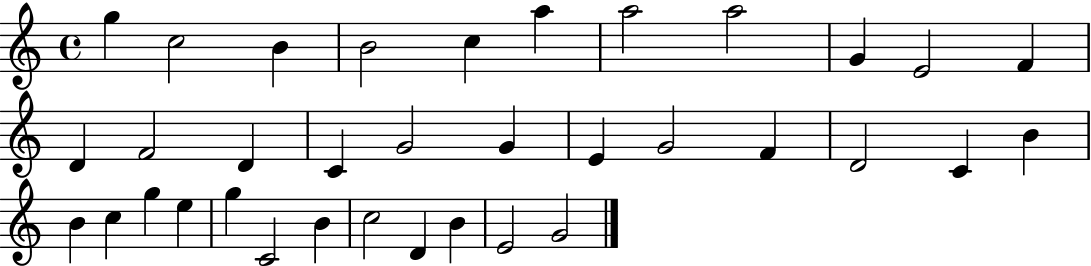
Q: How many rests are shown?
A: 0